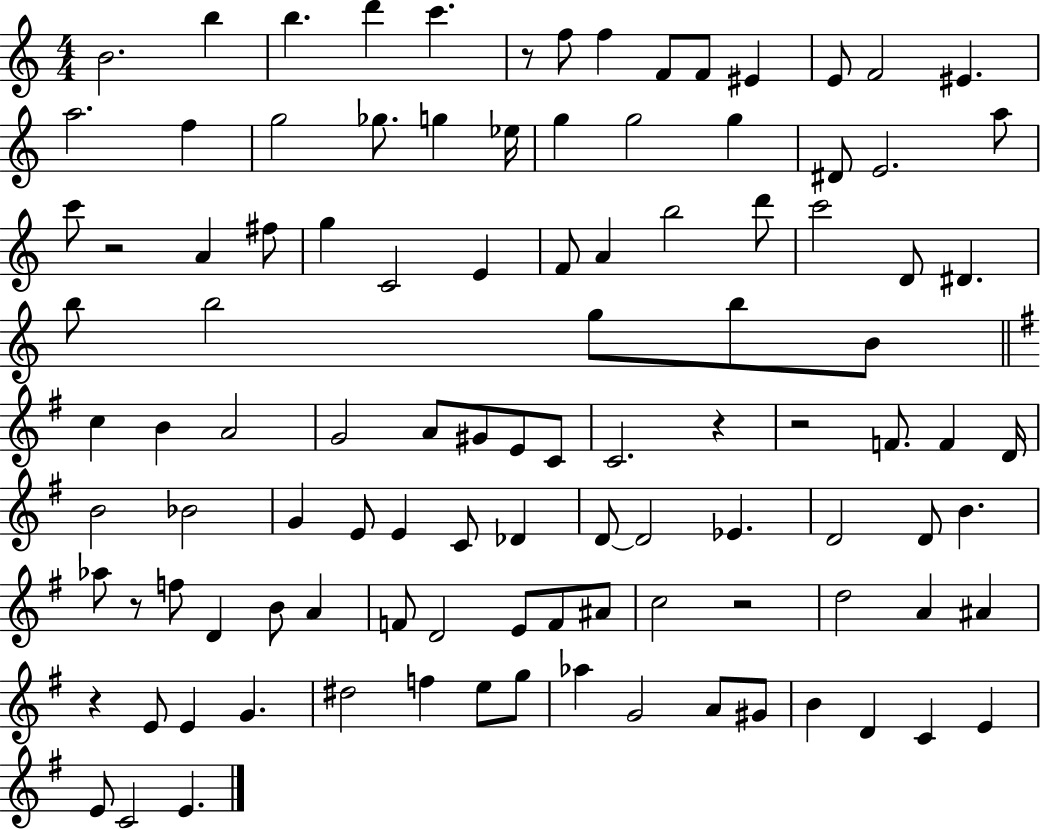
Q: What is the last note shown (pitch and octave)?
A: E4